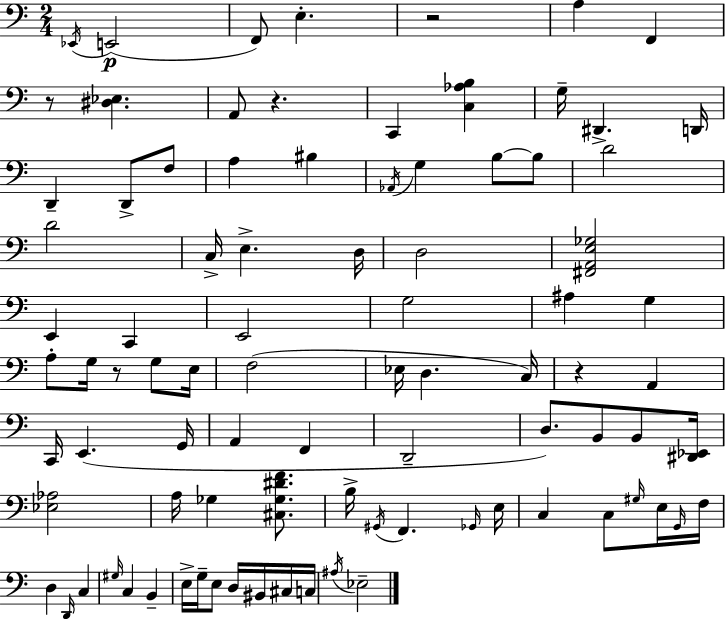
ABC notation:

X:1
T:
M:2/4
L:1/8
K:Am clef=bass
{/_E,,/2} (!p!=E,,4 | F,,) .E,3 | z4 | A,2 F,,2 |
z [^D,_E,]3 | A,, z3 | C,,2 [C,_A,B,]2 | !tenuto!G,/2 !accent!^D,,3 =D,,/2 |
!tenuto!D,,2 !accent!D,, F, | A,2 ^B,2 | {/_A,,/2} G,2 B,- B, | D4 |
D4 | !accent!C,/2 !accent!E,3 D,/2 | D,4 | [^F,,A,,E,_G,]4 |
E,,2 C,,2 | E,,4 | G,4 | ^A,2 G,2 |
.A, G,/2 z G, E,/2 | (F,4 | _E,/2 D,3 C,/2) | z2 A,,2 |
C,,/2 (E,,3 G,,/2 | A,,2 F,,2 | !tenuto!D,,4 | D,3/2) B,, B,, [^D,,_E,,]/2 |
[_E,_A,]4 | A,/2 _G,2 [^C,_G,^DF]3/2 | !accent!B,/2 {/^G,,/2} F,,3 {_G,,/2} E,/2 | C,2 C, {^G,/2} E,/2 {=G,,/2} F,/2 |
D,2 {D,,/2} C,2 | {^G,/2} C,2 !tenuto!B,,2 | !accent!E,/2 !tenuto!G,/2 E, D,/2 ^B,,/2 ^C,/2 =C,/2 | {/^A,/2} !tenuto!_E,4 |]